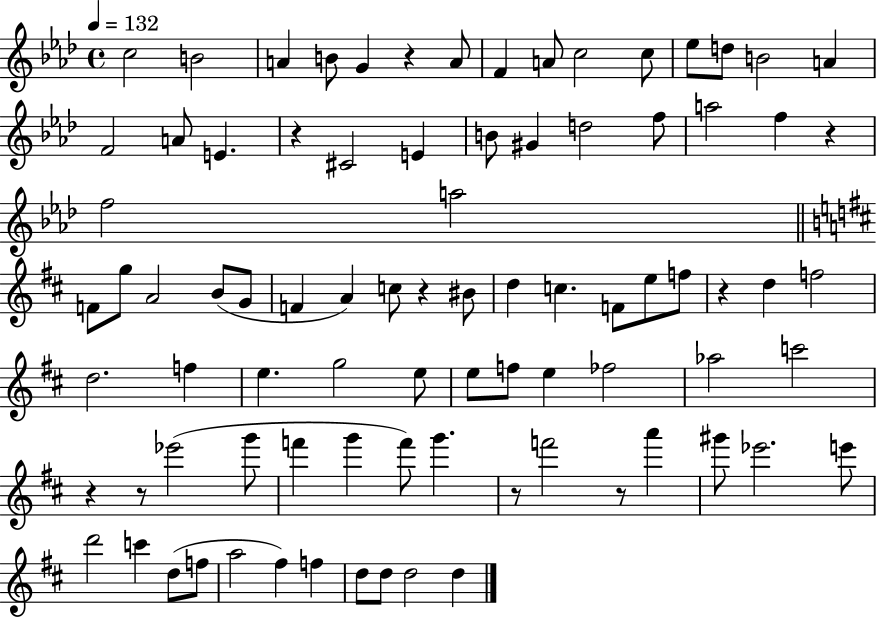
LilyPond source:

{
  \clef treble
  \time 4/4
  \defaultTimeSignature
  \key aes \major
  \tempo 4 = 132
  c''2 b'2 | a'4 b'8 g'4 r4 a'8 | f'4 a'8 c''2 c''8 | ees''8 d''8 b'2 a'4 | \break f'2 a'8 e'4. | r4 cis'2 e'4 | b'8 gis'4 d''2 f''8 | a''2 f''4 r4 | \break f''2 a''2 | \bar "||" \break \key b \minor f'8 g''8 a'2 b'8( g'8 | f'4 a'4) c''8 r4 bis'8 | d''4 c''4. f'8 e''8 f''8 | r4 d''4 f''2 | \break d''2. f''4 | e''4. g''2 e''8 | e''8 f''8 e''4 fes''2 | aes''2 c'''2 | \break r4 r8 ees'''2( g'''8 | f'''4 g'''4 f'''8) g'''4. | r8 f'''2 r8 a'''4 | gis'''8 ees'''2. e'''8 | \break d'''2 c'''4 d''8( f''8 | a''2 fis''4) f''4 | d''8 d''8 d''2 d''4 | \bar "|."
}